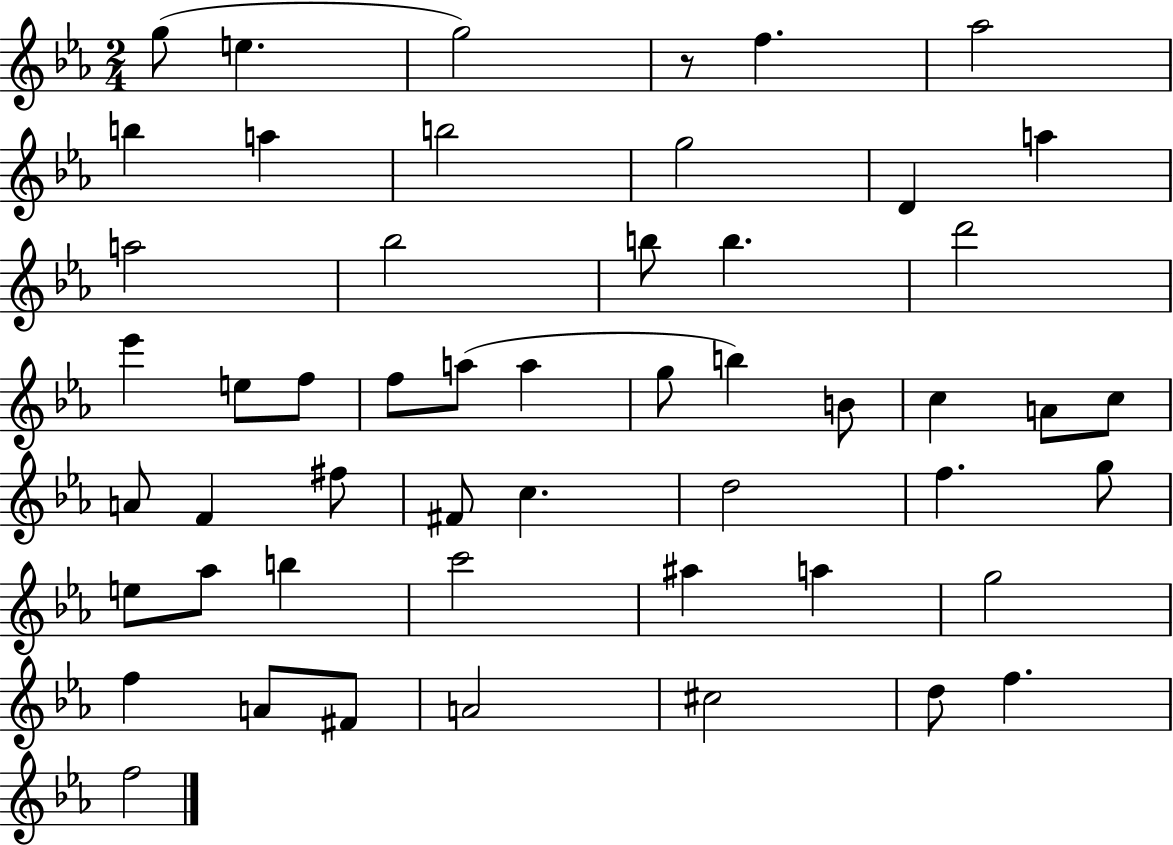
G5/e E5/q. G5/h R/e F5/q. Ab5/h B5/q A5/q B5/h G5/h D4/q A5/q A5/h Bb5/h B5/e B5/q. D6/h Eb6/q E5/e F5/e F5/e A5/e A5/q G5/e B5/q B4/e C5/q A4/e C5/e A4/e F4/q F#5/e F#4/e C5/q. D5/h F5/q. G5/e E5/e Ab5/e B5/q C6/h A#5/q A5/q G5/h F5/q A4/e F#4/e A4/h C#5/h D5/e F5/q. F5/h